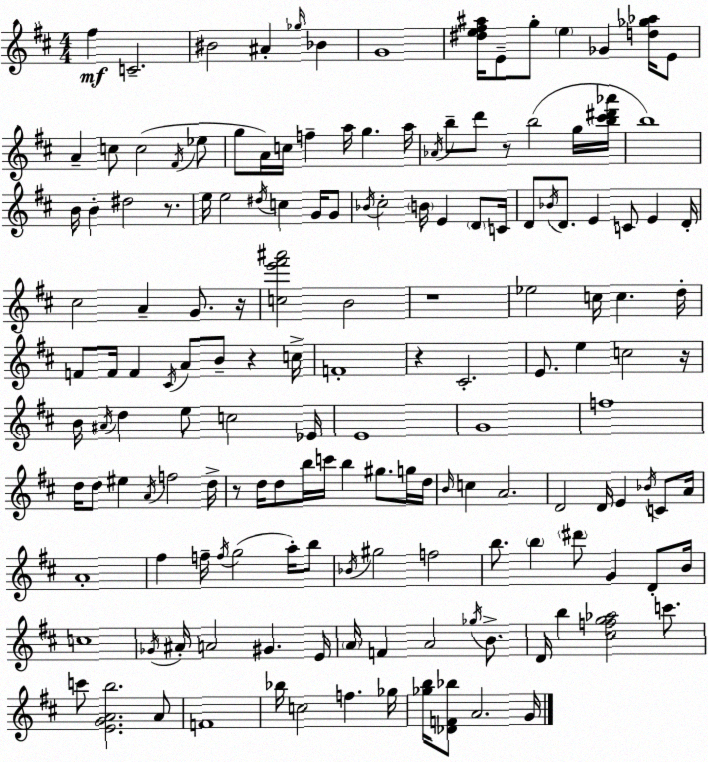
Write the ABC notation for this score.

X:1
T:
M:4/4
L:1/8
K:D
!mf!f2 !tenuto!=C6 | ^B4 .^A2 {_g/2} _B2 | G8 | [^def^a]/2 !tenuto!E .g e2 _G2 [=d_g_a]/2 E |
!tenuto!A2 =c (=c4 {/F/2} _e | g A/2) =c/2 !tenuto!=f2 a/2 g3 a/2 | {/_A/2} !tenuto!b d' z (b4 g/2 [bc'^d'_a']/2 | b8) |
B/2 .B2 ^d4 z3/2 | e/2 e4 {/^d/2} =c2 G/2 G | {/_B/2} .c4 =B/2 E2 D =C/2 | D {/_B/2} D3/2 E2 =C E2 .D/2 |
c4 !tenuto!A2 G3/2 z/2 | [=ce'f'^a']4 B4 | z8 | _e4 =c/2 =c3 .d/2 |
=F =F/2 =F2 {/C/2} A !tenuto!B z2 !accent!=c/2 | .=F8 | z2 .C6 | E3/2 e2 =c4 z/2 |
B/2 {/^A/2} d2 e =c4 _E/2 | E8 | G8 | =f8 |
d/2 d ^e2 {/A/2} =f4 !accent!d/2 | z d/2 d b/2 =c'/2 b2 ^g3/2 =g/2 d/2 | {B/2} =c2 A6 | D4 D/2 E2 {/_B/2} =C A/2 |
.A8 | f2 !tenuto!=f/2 {/=f/2} (g4 .a/2) b | {/_B/2} ^g4 =f4 | b3/2 b2 ^d' G2 .=D B/2 |
=c8 | {/_G/2} .^A/2 =A4 ^G3 E/2 | A/2 =F2 A4 {/_g/2} !accent!B3/2 | D/2 b2 [c=fg_a]4 =c'3/2 |
=c' [EGAb]6 A | =F8 | _b/2 =c4 =f3 _g/2 | [_gb]/2 [_D=F_b] A6 =G/2 |]